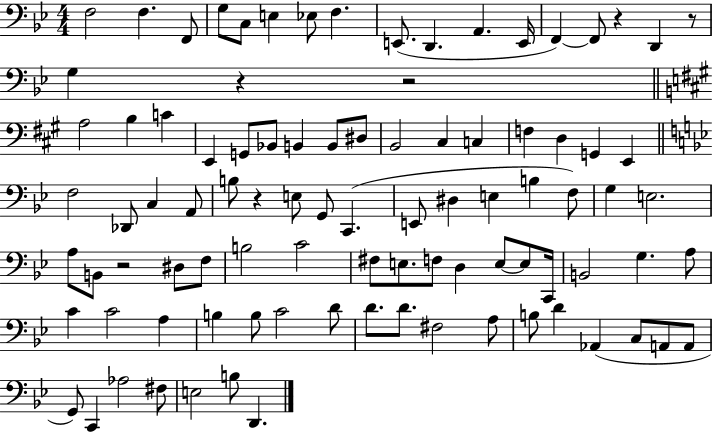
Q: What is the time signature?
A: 4/4